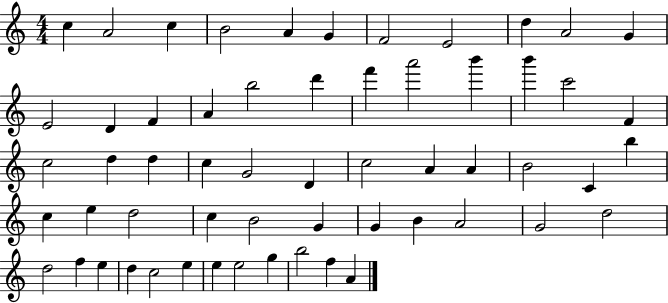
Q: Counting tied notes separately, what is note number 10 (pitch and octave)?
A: A4